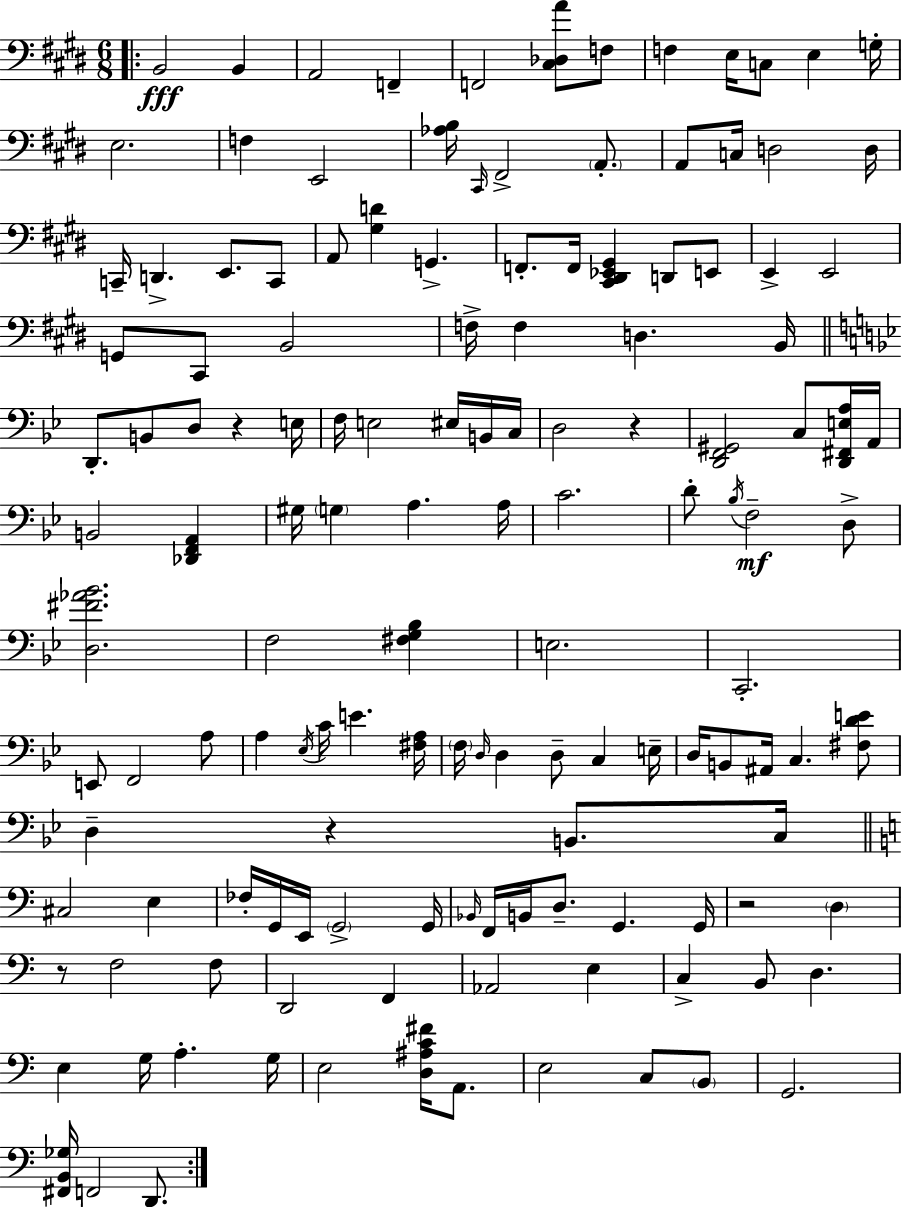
{
  \clef bass
  \numericTimeSignature
  \time 6/8
  \key e \major
  \repeat volta 2 { \bar ".|:" b,2\fff b,4 | a,2 f,4-- | f,2 <cis des a'>8 f8 | f4 e16 c8 e4 g16-. | \break e2. | f4 e,2 | <aes b>16 \grace { cis,16 } fis,2-> \parenthesize a,8.-. | a,8 c16 d2 d16 | \break c,16-- d,4.-> e,8. c,8 | a,8 <gis d'>4 g,4.-> | f,8.-. f,16 <cis, dis, ees, gis,>4 d,8 e,8 | e,4-> e,2 | \break g,8 cis,8 b,2 | f16-> f4 d4. b,16 | \bar "||" \break \key g \minor d,8.-. b,8 d8 r4 e16 | f16 e2 eis16 b,16 c16 | d2 r4 | <d, f, gis,>2 c8 <d, fis, e a>16 a,16 | \break b,2 <des, f, a,>4 | gis16 \parenthesize g4 a4. a16 | c'2. | d'8-. \acciaccatura { bes16 } f2--\mf d8-> | \break <d fis' aes' bes'>2. | f2 <fis g bes>4 | e2. | c,2.-. | \break e,8 f,2 a8 | a4 \acciaccatura { ees16 } c'16 e'4. <fis a>16 | \parenthesize f16 \grace { d16 } d4 d8-- c4 e16-- | d16 b,8 ais,16 c4. <fis d' e'>8 | \break d4-- r4 b,8. c16 | \bar "||" \break \key a \minor cis2 e4 | fes16-. g,16 e,16 \parenthesize g,2-> g,16 | \grace { bes,16 } f,16 b,16 d8.-- g,4. g,16 | r2 \parenthesize d4 | \break r8 f2 f8 | d,2 f,4 | aes,2 e4 | c4-> b,8 d4. | \break e4 g16 a4.-. g16 | e2 <d ais c' fis'>16 a,8. | e2 c8 \parenthesize b,8 | g,2. | \break <fis, b, ges>16 f,2 d,8. | }
}